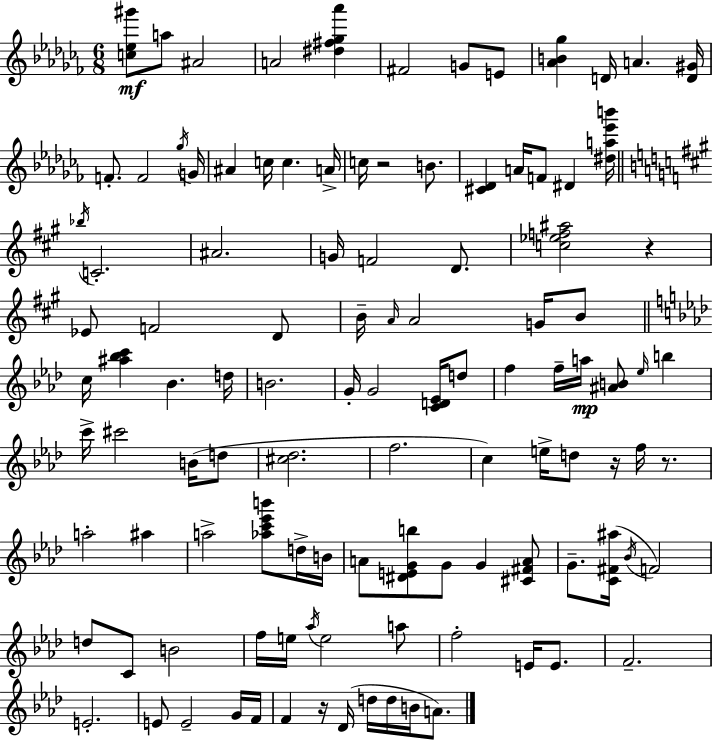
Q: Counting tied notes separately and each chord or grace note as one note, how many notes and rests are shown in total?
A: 110